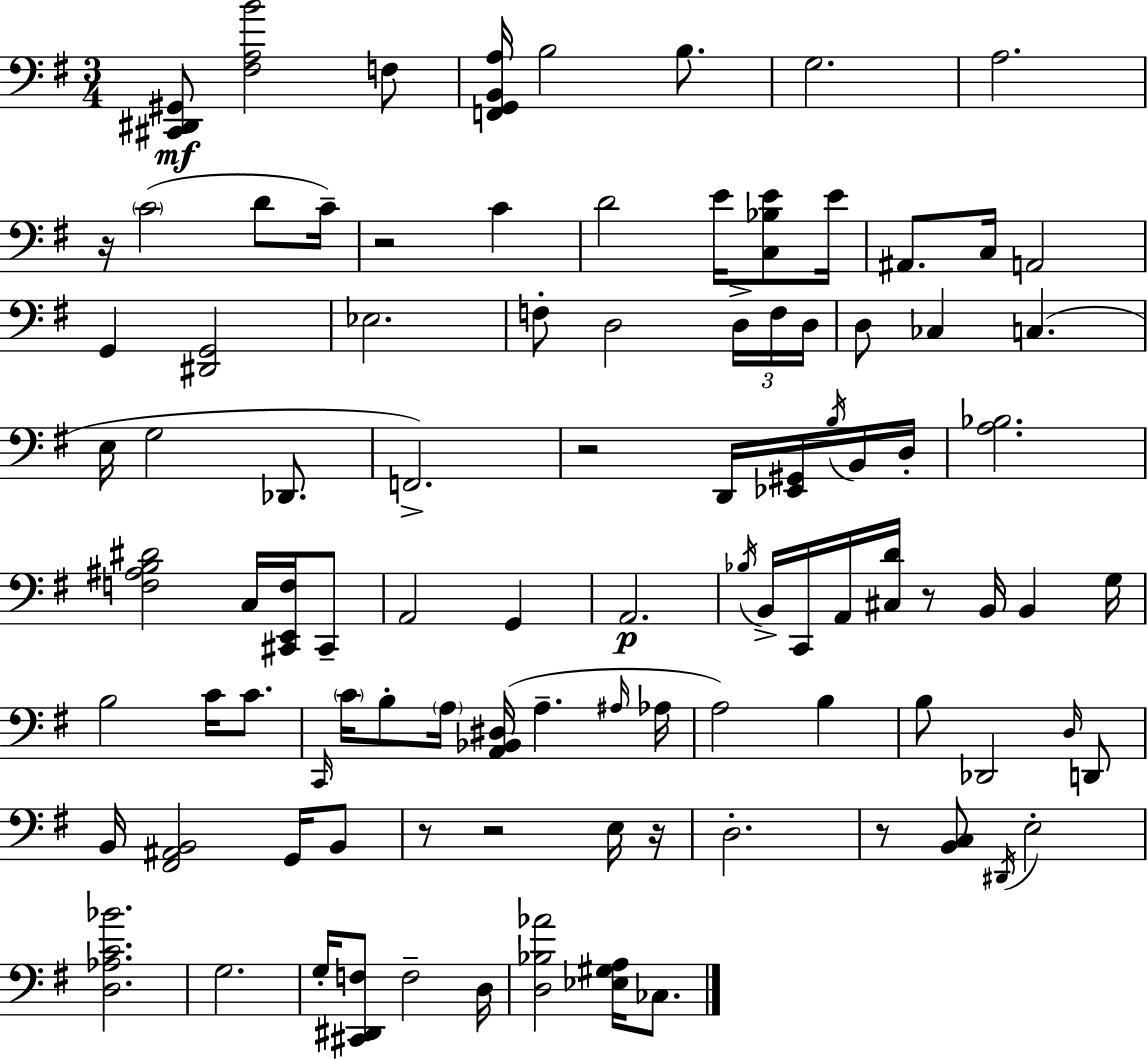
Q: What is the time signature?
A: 3/4